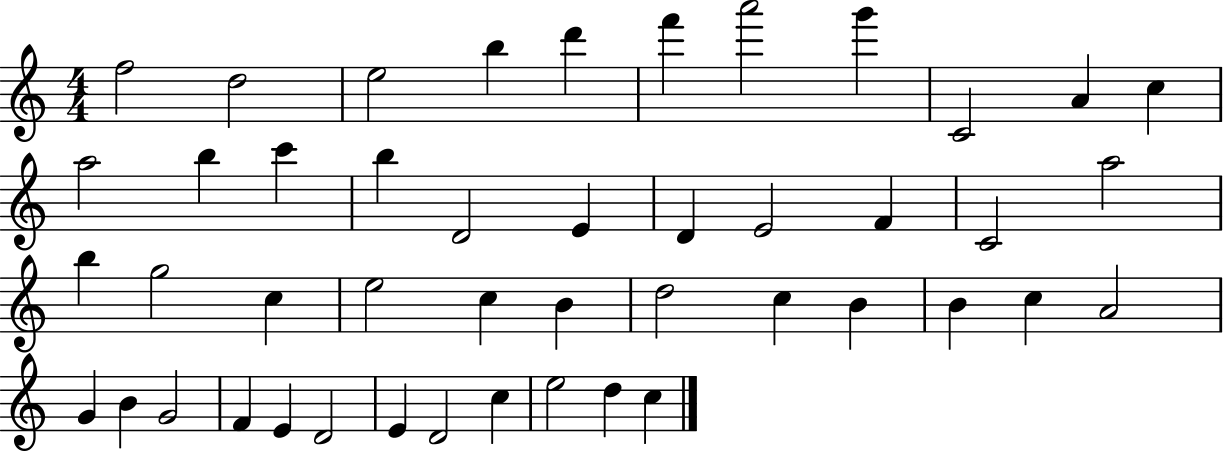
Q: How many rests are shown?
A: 0